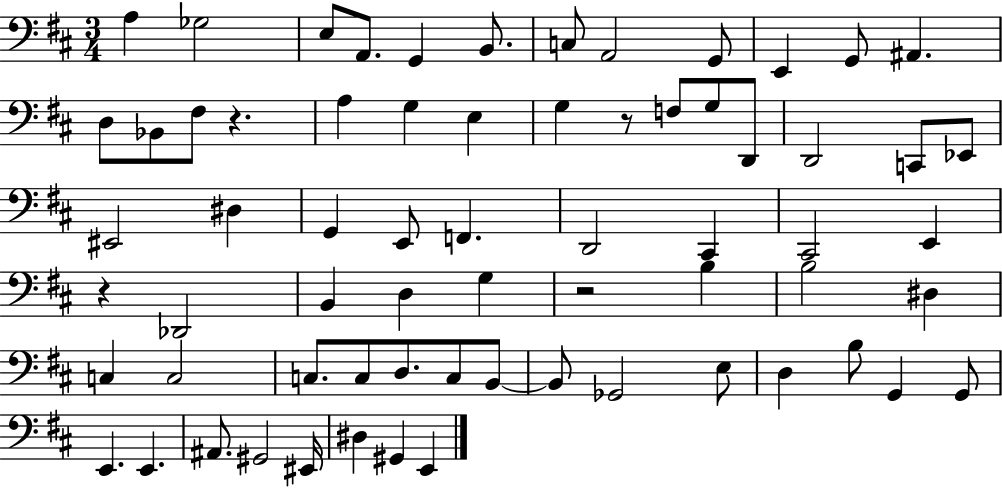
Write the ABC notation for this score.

X:1
T:
M:3/4
L:1/8
K:D clef=bass
A,2 _G,4 | E, A,,3/2 G,,2 B,,3/2 | =C, A,,4 G,, | E,,2 G,, ^A,,3 |
D, _B,, F, z3 | A,2 G,2 E,2 | G,2 z =F, G, D,, | D,,4 =C,, _E,, |
^E,,4 ^D,2 | G,,2 E,, =F,,3 | D,,4 C,,2 | C,,4 E,,2 |
z2 _D,,4 | B,,2 D,2 G,2 | z4 B,2 | B,4 ^D,2 |
=C,2 =C,4 | =C,3/2 =C, D,3/2 =C, B,,- | B,, _G,,4 E, | D,2 B, G,,2 G,, |
E,,3 E,,3 | ^A,,3/2 ^G,,4 ^E,,/2 | ^D,2 ^G,,2 E,,2 |]